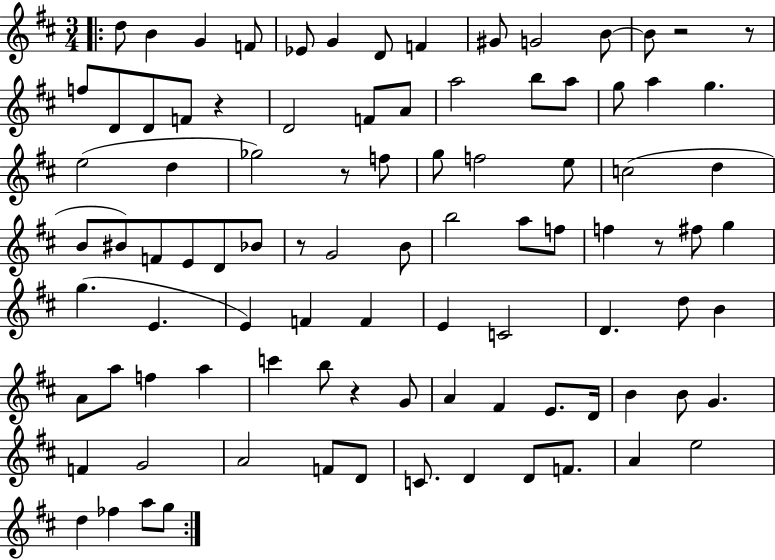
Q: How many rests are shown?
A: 7